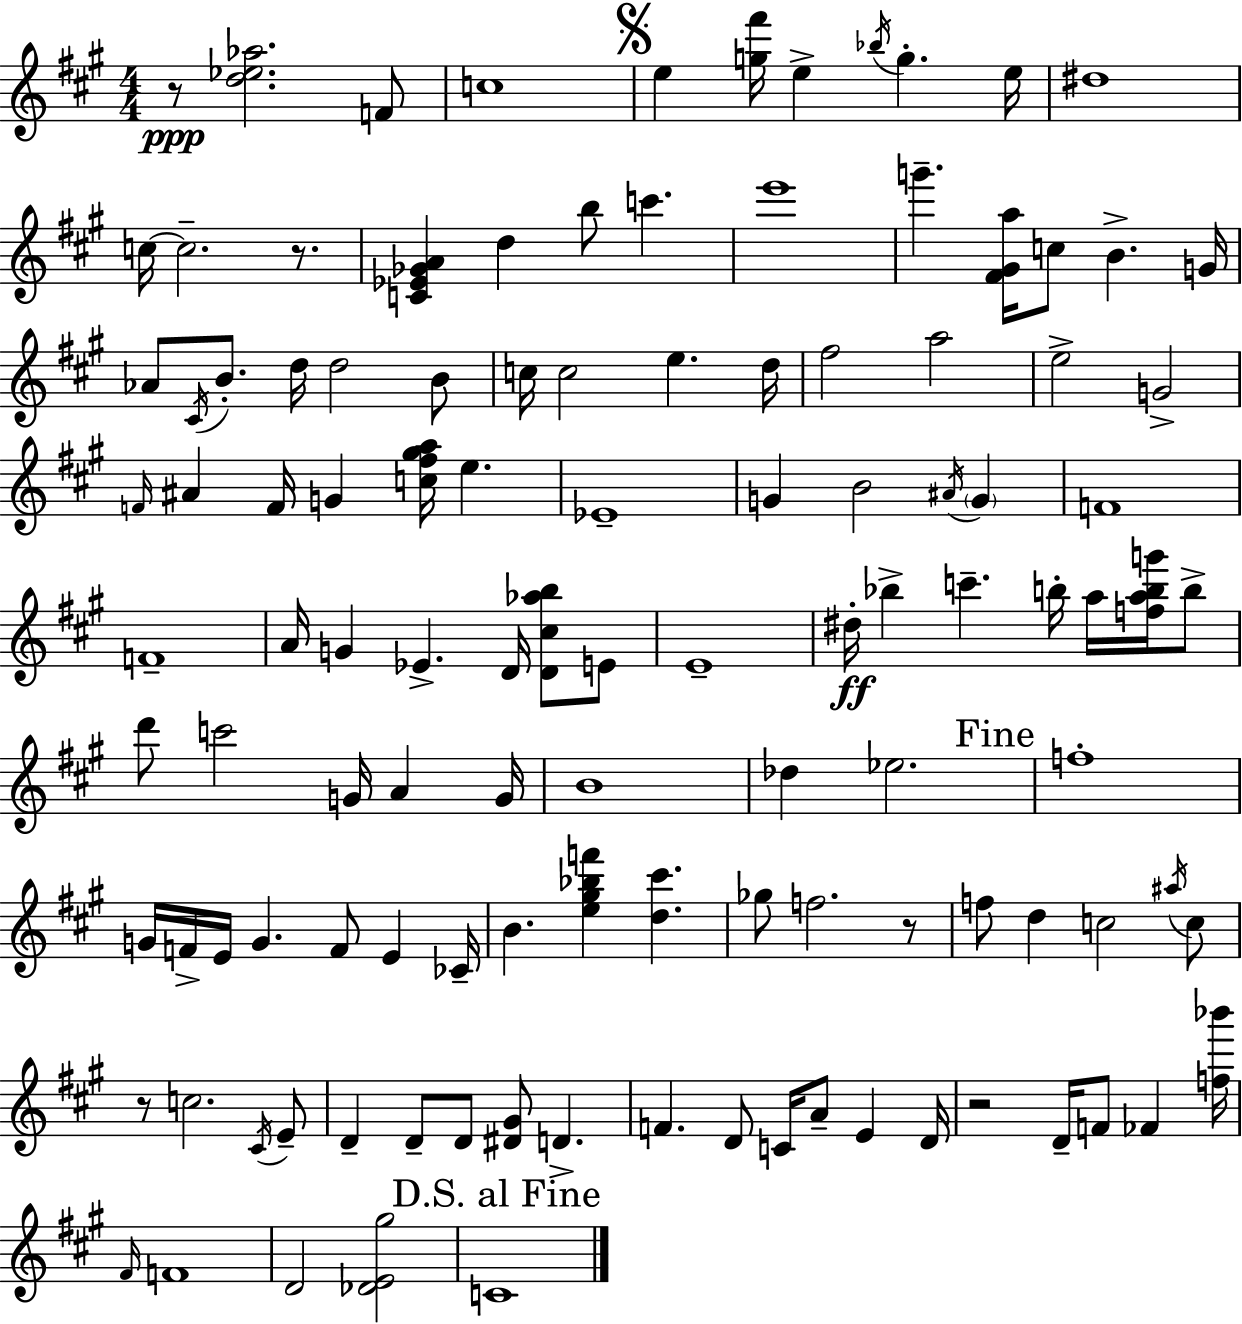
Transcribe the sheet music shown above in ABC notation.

X:1
T:
M:4/4
L:1/8
K:A
!ppp!z [d_e_a]6 =F | =c8 !segno!| e2 [=gf']/2 !accent!e2 {/_b/2} .=g3 e/2 | ^d8 |
=c/2- !tenuto!=c6 z3/2 | [=C_E_GA]2 d2 b =c'3 | e'8 | !tenuto!=g'3 [F^Ga]/2 =c !accent!B3 =G/2 |
_A {/C/2} .B3/2 d/2 d4 B | =c/2 =c4 e3 d/2 | f4 a4 | !accent!e4 !accent!=G4 |
{=F/2} ^A2 =F/2 =G2 [=c^f^g=a]/2 e3 | !tenuto!_E8 | =G2 B4 {/^A/2} =G2 | =F8 |
!tenuto!=F8 | A/2 =G2 !accent!_E3 D/2 [Dc_ab] =E | !tenuto!E8 | !ff!.^d/2 !accent!_b2 !tenuto!=c'3 .=b/2 a/2 [=fa=b=g']/2 !accent!=b |
d' =c'4 =G/2 A2 =G/2 | B8 | _d2 _e6 "^Fine"| .=f8 |
=G/2 !accent!=F/2 E/2 =G3 =F E2 !tenuto!_C/2 | B3 [eg_b=f']2 [dc']3 | _g =f6 z | =f d2 =c4 {/^a/2} =c |
z =c6 {/^C/2} !tenuto!E | !tenuto!D2 !tenuto!D D [^DG] !accent!=D3 | =F3 D =C/2 !tenuto!A E2 D/2 | z4 !tenuto!D/2 =F _F2 [=f_b']/2 |
{F/2} =F8 | D4 [_DEg]4 | =C8 "^D.S. al Fine"|]